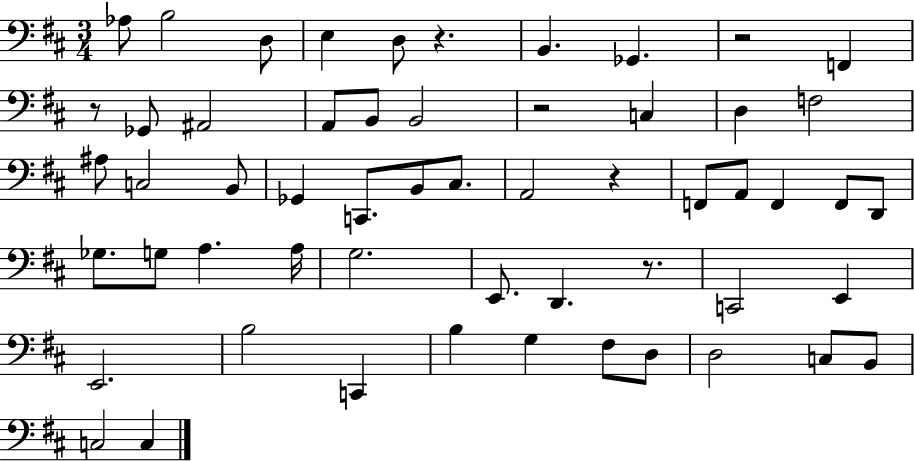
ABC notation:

X:1
T:
M:3/4
L:1/8
K:D clef=bass
_A, B,4 D, | E,2 D, z3 | B,,3 _G,,3 | z4 =F,,2 |
z _G,, ^A,,4 | A,, B,, B,,4 | z4 =C,2 | D,2 =F,4 |
^A, =C,4 B,, | _G,,2 =C,,3/2 B,, ^C,3/2 | A,,4 z2 | =F,, A,, =F,,2 =F,, D,, |
_G,3/2 =G, A,3 A,/2 | G,6 | E,,3/2 D,,3 z3/2 | =C,,4 E,,2 |
E,,6 | B,4 =C,,2 | B,2 G,2 F, D, | D,4 =C, B,, |
=C,4 =C,2 |]